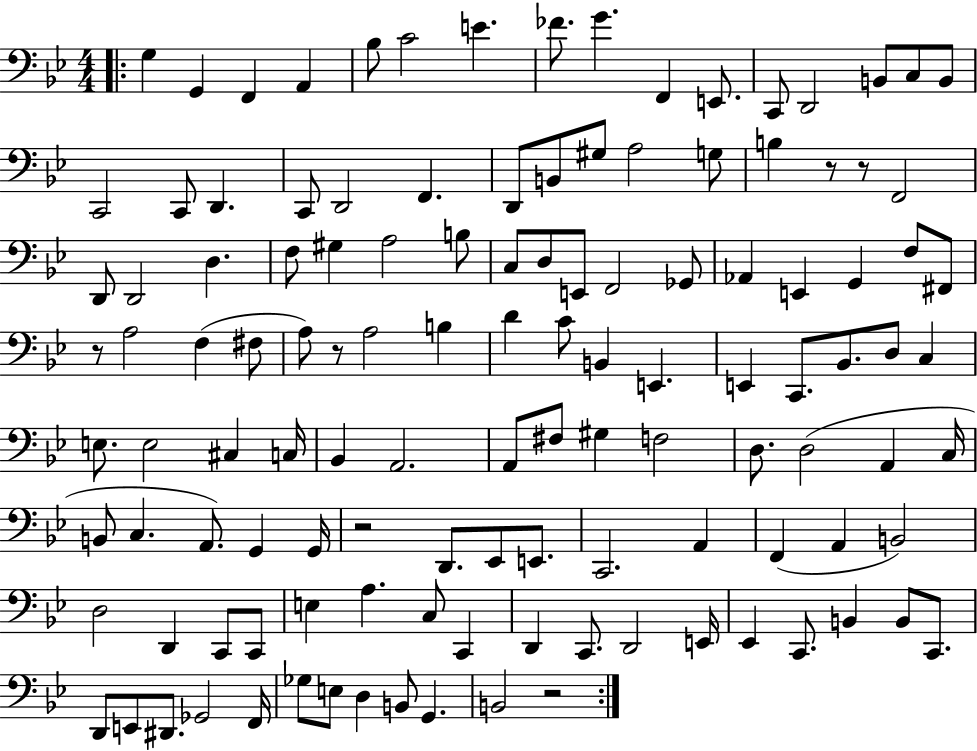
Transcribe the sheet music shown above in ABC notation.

X:1
T:
M:4/4
L:1/8
K:Bb clef=bass
|: G,2 G,,2 F,,2 A,,2 | B, C4 =E3 | _F3/2 G3 =F,,2 =E,,3/2 | C,, D,,4 =B,, C, =B,, |
C,,4 C,, D,,3 | C,, D,,4 F,,3 | D,, =B,, ^G, A,4 =G, | =B,2 z z F,,4 |
D,, D,,4 D,3 | F, ^G,2 A,4 =B, | C, D, =E,, F,,4 _G,, | _A,,2 =E,,2 G,,2 F, ^F,, |
z A,4 (F,2 ^F, | A,) z A,4 =B,2 | D2 C =B,,2 =E,,3 | =E,,2 C,,3/2 B,,3/2 D, C,2 |
=E,3/2 =E,4 ^C,2 =C,/2 | B,,2 A,,6 | A,, ^F, ^G,2 =F,4 | D,3/2 (D,4 A,,2 C,/2 |
=B,, C,3 A,,3/2) G,,2 G,,/2 | z4 D,,3/2 E,, =E,,3/2 | C,,6 A,,2 | (F,,2 A,,2 =B,,4) |
D,4 D,,2 C,, C,, | =E,2 A,3 C, C,,2 | D,,2 C,,3/2 D,,4 =E,,/2 | E,,2 C,,3/2 =B,,2 =B,, C,,3/2 |
D,, =E,, ^D,,3/2 _G,,4 F,,/2 | _G, =E, D,2 =B,, =G,,3 | =B,,4 z4 :|